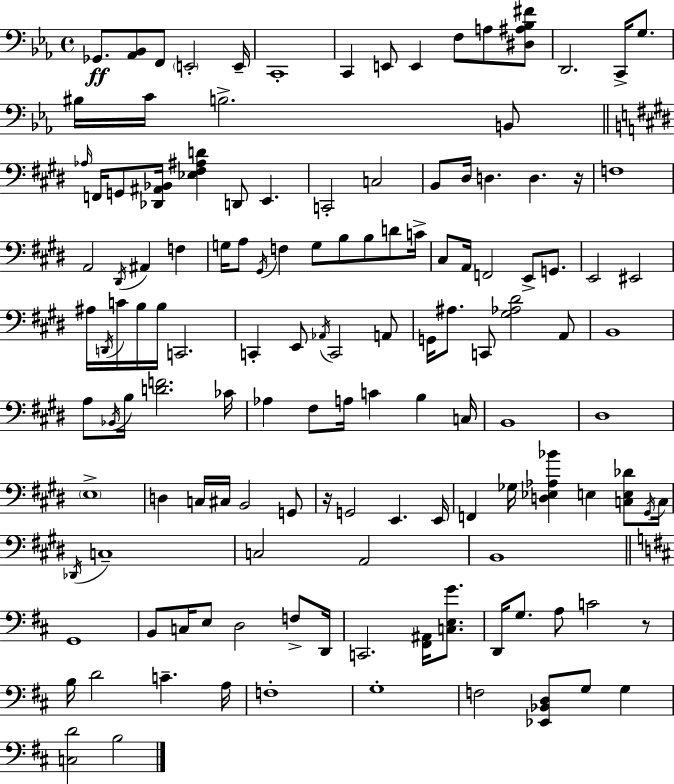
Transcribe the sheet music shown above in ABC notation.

X:1
T:
M:C
L:1/8
K:Cm clef=bass
!ff!_G,,3/2 [A,,B,,] F,, .=E,,4 !tenuto!=E,,/2 | .C,,8 | C,,2 =E,, =E,,2 F, =A, [^D,^A,B,^F] | D,,6 !accent!C,,/2 G,3/2 |
^B,/2 C/2 !accent!=B,6 =B,, ||
K:E clef=bass
{_A,/2} =F,,/2 =G,, [_D,,^A,,_B,,]/2 [_E,^F,^A,=D]2 =D,, =E,,3 | .=C,,4 =C,4 | B,, D,/2 =D,3 =D,3 z/2 | =F,8 |
A,,4 {/D,,/2} ^A,,2 =F,2 | =G,/2 A, {/^G,,/2} =F,2 =G, B, B, =D !accent!=C/2 | C, A,,/2 =F,,4 !accent!E,, =G,,3/2 | E,,4 ^E,,4 |
^A,/2 {/=D,,/2} =C/2 B,/2 B,/2 =C,,6 | .=C,,2 E,, {/_A,,/2} =C,,4 =A,, | =G,,/2 ^A,3/2 =C,, [^G,_A,D]4 =A,, | B,,8 |
A, {/_B,,/2} =B,/2 [=D=F]6 _C/2 | _A,2 F, =A,/2 =C2 B,2 =C,/2 | B,,8 | D,8 |
!accent!E,8 | =D,2 =C,/2 ^C,/2 B,,4 =G,, | z/2 =G,,4 E,,3 E,,/2 | =F,,2 _G,/2 [=D,_E,_A,_B]2 =E,2 [=C,=E,_D] {/^G,,/2} =C,/2 |
{/_D,,/2} !tenuto!=C,8 | =C,4 A,,4 | B,,8 ||
K:D clef=bass
G,,8 | B,, =C,/2 E, D,4 !accent!=F, D,,/2 | =C,,6 [F,,^A,,]/2 [=C,E,G]3/2 | D,,/2 G,3/2 A, =C4 z |
B,/2 D4 !tenuto!=C3 A,/2 | .=F,8 | .G,8 | =F,4 [_E,,_B,,D,] G, G,2 |
[=C,D]4 B,4 |]